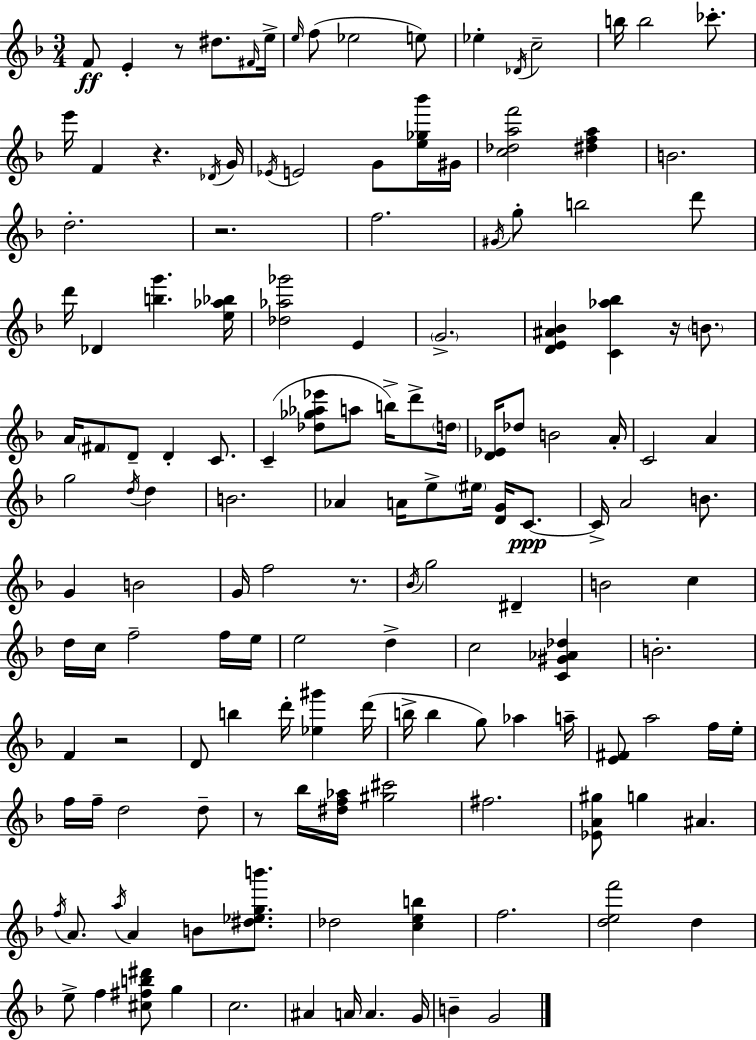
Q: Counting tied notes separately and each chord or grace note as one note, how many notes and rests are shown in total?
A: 147